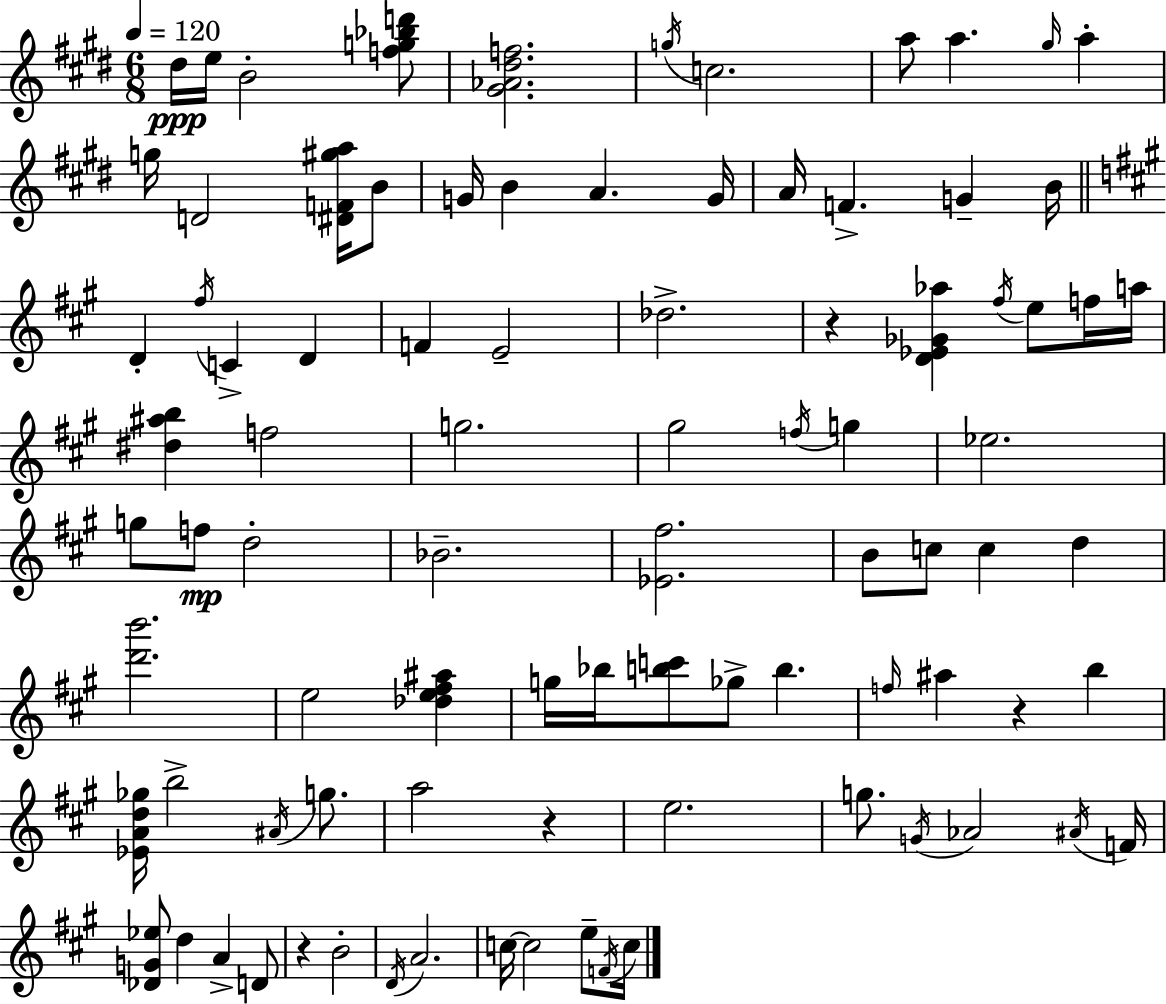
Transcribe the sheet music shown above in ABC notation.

X:1
T:
M:6/8
L:1/8
Q:1/4=120
K:E
!ppp!d/2 e/2 .B4 [=f=g_b=d'] | [G_Ad=f]6 | {/=g/2} =c6 | a a3 {g/2} .a2 |
=g/2 =D4 [^D=F^ga]/2 B | =G/2 B2 A3 =G/2 | A/2 !accent!=F3 !tenuto!=G2 B/2 ||
K:A
.D2 {/f/2} !accent!=C2 D2 | =F2 !tenuto!E4 | !accent!_d6 | z2 [D_E_G_a]2 {/f/2} =e =f/2 =a/2 |
[^d^ab]2 =f4 | =g6 | g4 {/=f/2} =g2 | _e6 |
=g !mp!=f .d4 | !tenuto!_B6 | [_Ef]6 | B =c =c2 d2 |
[d'b']6 | e4 [_def^a]2 | =g/2 _b/2 [=b=c'] !accent!_g =b3 | {=f/2} ^a2 z2 b2 |
[_EAd_g]/2 !accent!b4 {/^A/2} =g3/2 | a4 z2 | e6 | =g3/2 {/=G/2} _A4 {/^A/2} =F/2 |
[_D=G_e] =d2 !accent!A2 =D | z2 .B4 | {/D/2} A6 | =c/2- =c4 !tenuto!e {/=F/2} =c/2 |]